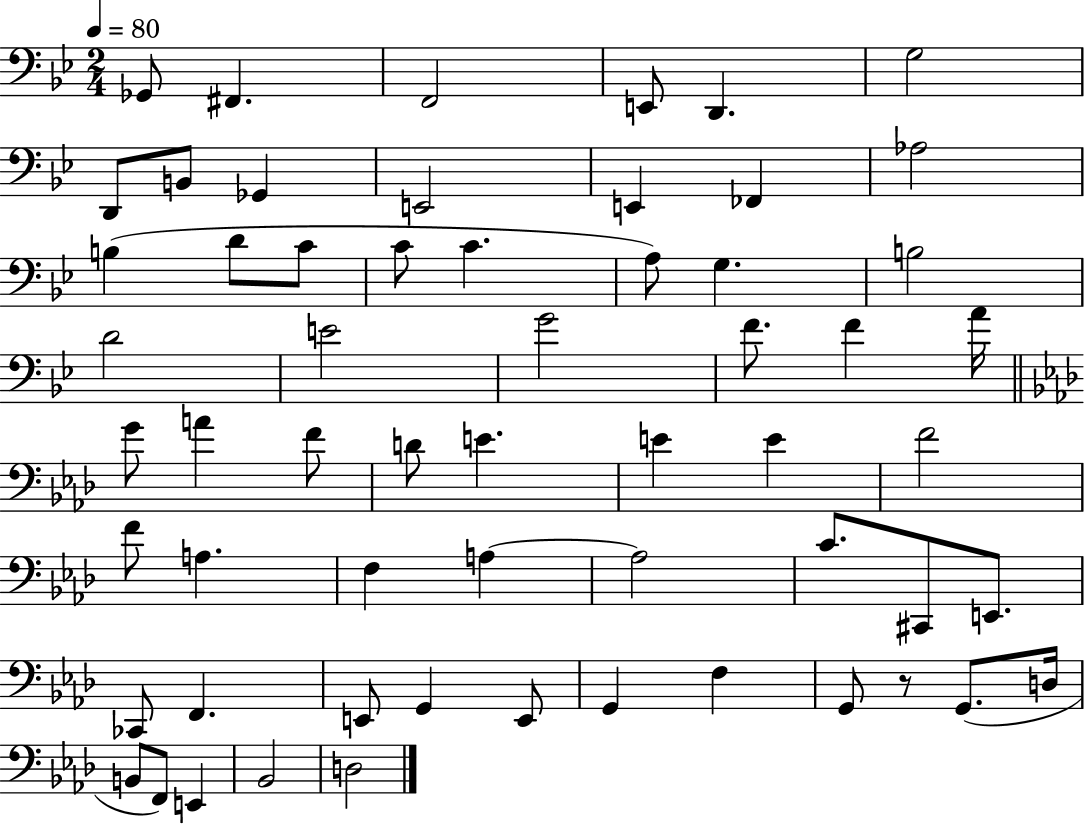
Gb2/e F#2/q. F2/h E2/e D2/q. G3/h D2/e B2/e Gb2/q E2/h E2/q Fb2/q Ab3/h B3/q D4/e C4/e C4/e C4/q. A3/e G3/q. B3/h D4/h E4/h G4/h F4/e. F4/q A4/s G4/e A4/q F4/e D4/e E4/q. E4/q E4/q F4/h F4/e A3/q. F3/q A3/q A3/h C4/e. C#2/e E2/e. Cb2/e F2/q. E2/e G2/q E2/e G2/q F3/q G2/e R/e G2/e. D3/s B2/e F2/e E2/q Bb2/h D3/h